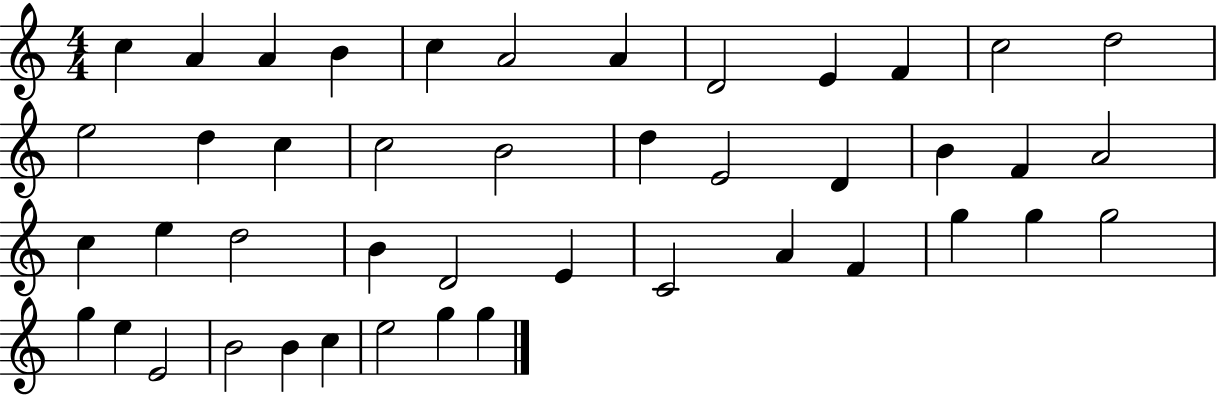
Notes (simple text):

C5/q A4/q A4/q B4/q C5/q A4/h A4/q D4/h E4/q F4/q C5/h D5/h E5/h D5/q C5/q C5/h B4/h D5/q E4/h D4/q B4/q F4/q A4/h C5/q E5/q D5/h B4/q D4/h E4/q C4/h A4/q F4/q G5/q G5/q G5/h G5/q E5/q E4/h B4/h B4/q C5/q E5/h G5/q G5/q